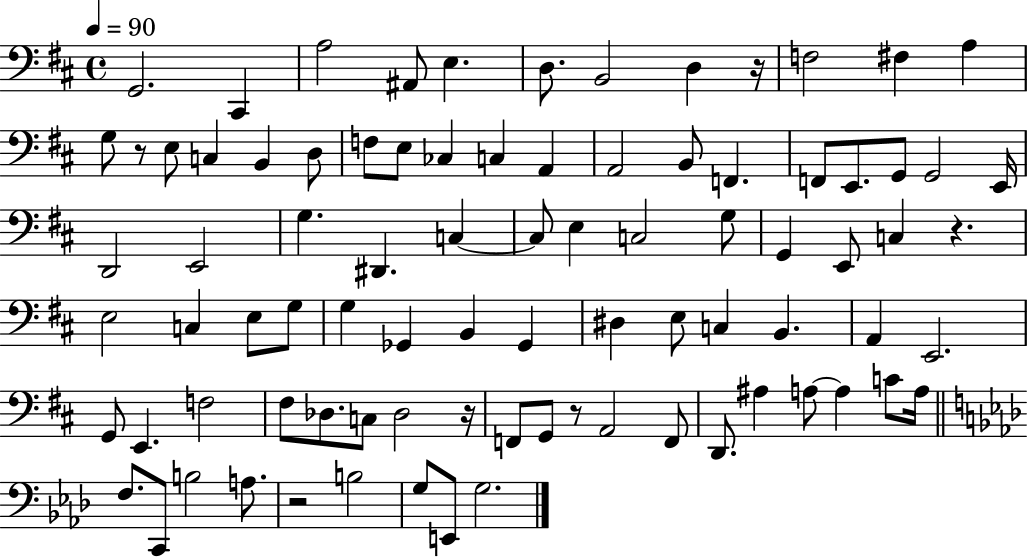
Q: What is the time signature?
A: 4/4